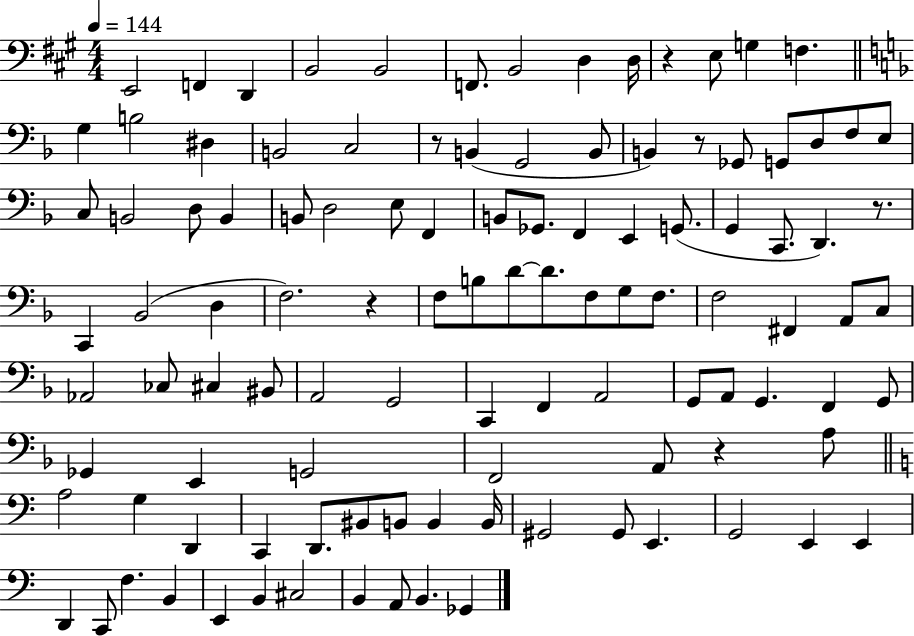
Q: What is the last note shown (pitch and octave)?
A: Gb2